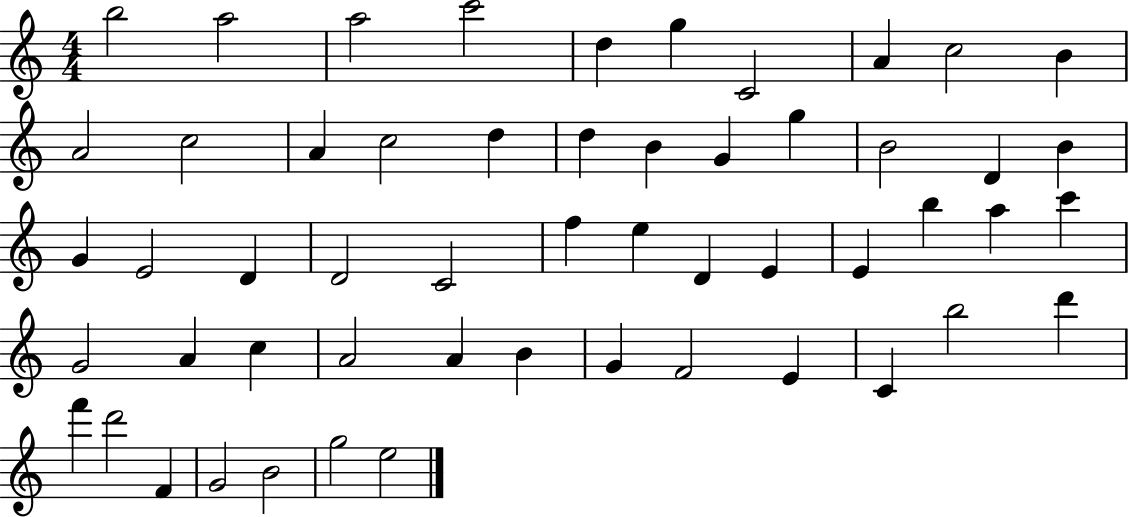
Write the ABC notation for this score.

X:1
T:
M:4/4
L:1/8
K:C
b4 a4 | a4 c'4 | d2 g2 C4 | A2 c4 B2 |
A4 c4 | A2 c4 d2 | d2 B2 G2 g2 | B4 D2 B2 |
G2 E4 D2 | D4 C4 | f2 e2 D2 E2 | E2 b2 a2 c'2 |
G4 A2 c2 | A4 A2 B2 | G2 F4 E2 | C2 b4 d'2 |
f'2 d'4 F2 | G4 B4 | g4 e4 |]